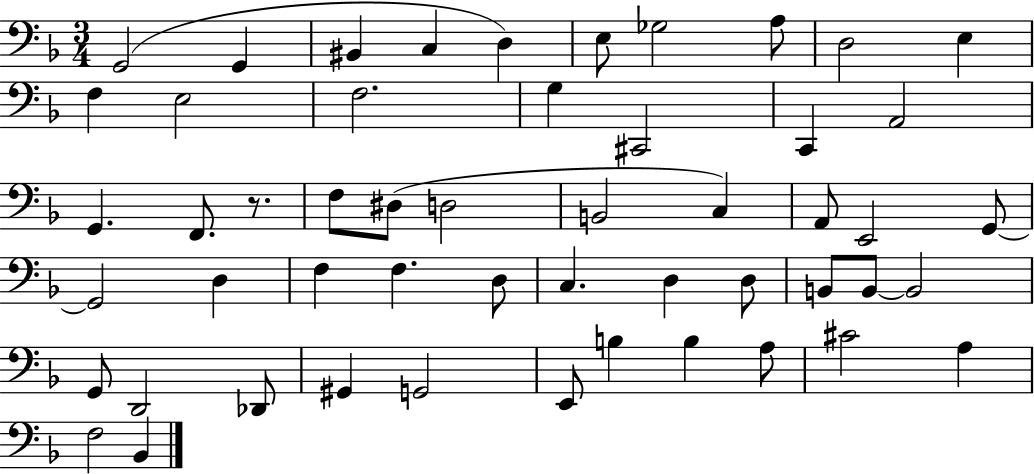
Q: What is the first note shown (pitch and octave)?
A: G2